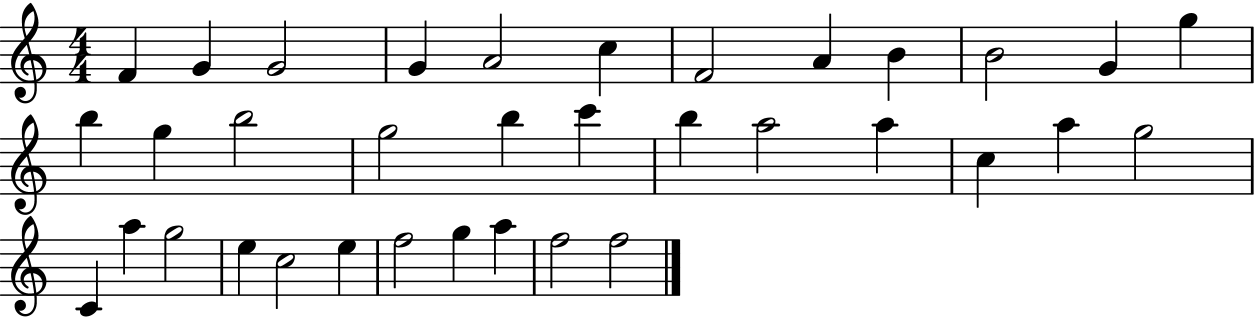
{
  \clef treble
  \numericTimeSignature
  \time 4/4
  \key c \major
  f'4 g'4 g'2 | g'4 a'2 c''4 | f'2 a'4 b'4 | b'2 g'4 g''4 | \break b''4 g''4 b''2 | g''2 b''4 c'''4 | b''4 a''2 a''4 | c''4 a''4 g''2 | \break c'4 a''4 g''2 | e''4 c''2 e''4 | f''2 g''4 a''4 | f''2 f''2 | \break \bar "|."
}